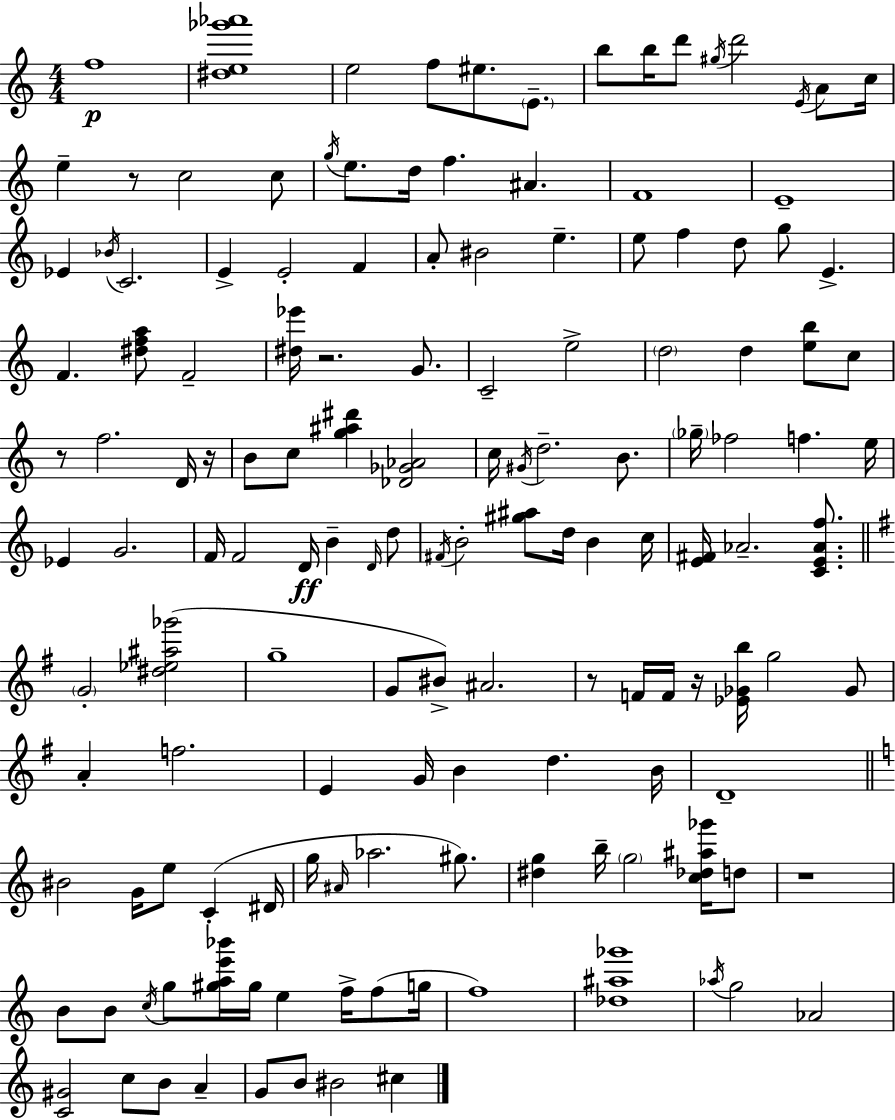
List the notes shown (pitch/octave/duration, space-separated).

F5/w [D#5,E5,Gb6,Ab6]/w E5/h F5/e E#5/e. E4/e. B5/e B5/s D6/e {G#5/s} D6/h {E4/s} A4/e C5/s E5/q R/e C5/h C5/e {G5/s} E5/e. D5/s F5/q. A#4/q. F4/w E4/w Eb4/q {Bb4/s} C4/h. E4/q E4/h F4/q A4/e B#4/h E5/q. E5/e F5/q D5/e G5/e E4/q. F4/q. [D#5,F5,A5]/e F4/h [D#5,Eb6]/s R/h. G4/e. C4/h E5/h D5/h D5/q [E5,B5]/e C5/e R/e F5/h. D4/s R/s B4/e C5/e [G5,A#5,D#6]/q [Db4,Gb4,Ab4]/h C5/s {G#4/s} D5/h. B4/e. Gb5/s Fb5/h F5/q. E5/s Eb4/q G4/h. F4/s F4/h D4/s B4/q {D4/s} D5/e {F#4/s} B4/h [G#5,A#5]/e D5/s B4/q C5/s [E4,F#4]/s Ab4/h. [C4,E4,Ab4,F5]/e. G4/h [D#5,Eb5,A#5,Gb6]/h G5/w G4/e B#4/e A#4/h. R/e F4/s F4/s R/s [Eb4,Gb4,B5]/s G5/h Gb4/e A4/q F5/h. E4/q G4/s B4/q D5/q. B4/s D4/w B#4/h G4/s E5/e C4/q D#4/s G5/s {A#4/s} Ab5/h. G#5/e. [D#5,G5]/q B5/s G5/h [C5,Db5,A#5,Gb6]/s D5/e R/w B4/e B4/e {C5/s} G5/e [G#5,A5,E6,Bb6]/s G#5/s E5/q F5/s F5/e G5/s F5/w [Db5,A#5,Gb6]/w {Ab5/s} G5/h Ab4/h [C4,G#4]/h C5/e B4/e A4/q G4/e B4/e B#4/h C#5/q